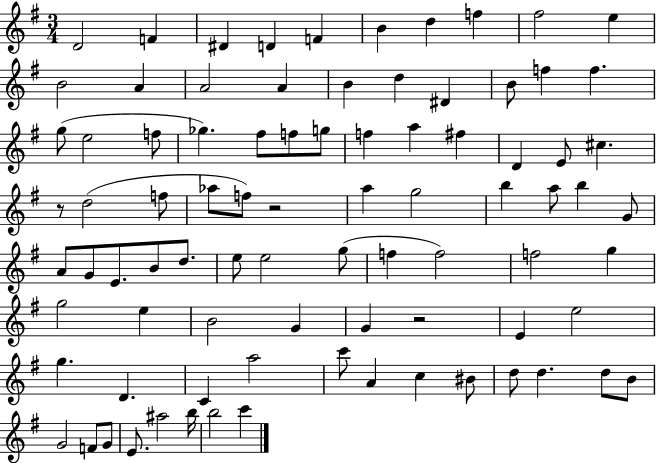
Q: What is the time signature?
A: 3/4